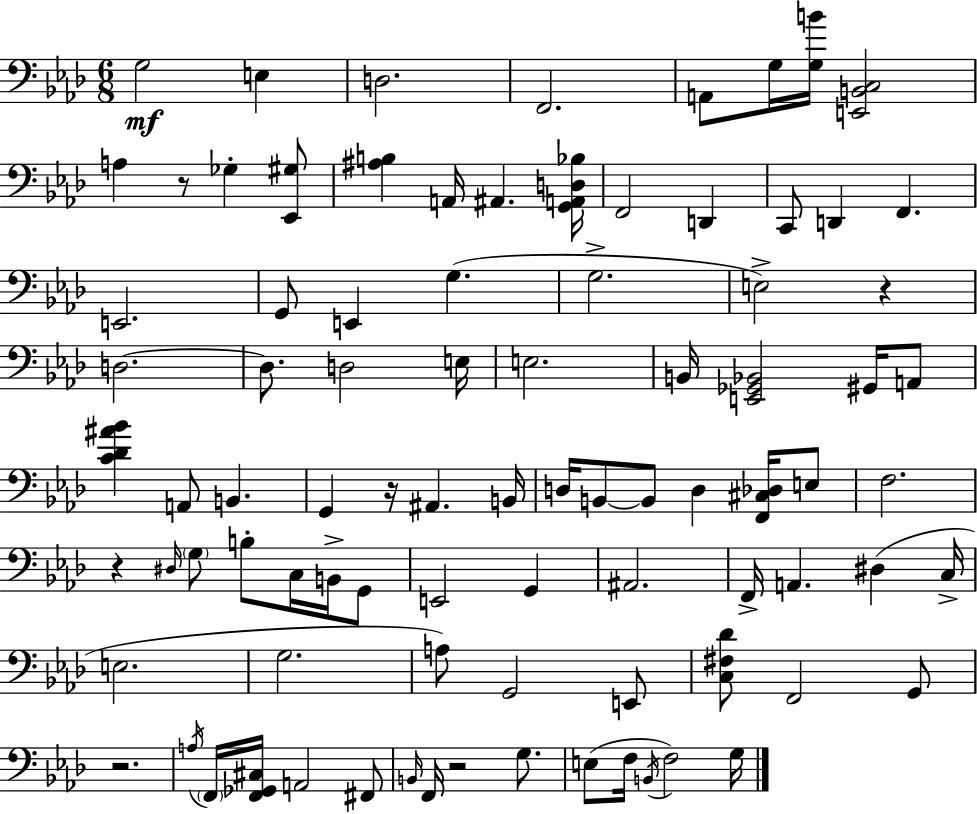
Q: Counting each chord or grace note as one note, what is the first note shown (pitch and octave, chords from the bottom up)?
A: G3